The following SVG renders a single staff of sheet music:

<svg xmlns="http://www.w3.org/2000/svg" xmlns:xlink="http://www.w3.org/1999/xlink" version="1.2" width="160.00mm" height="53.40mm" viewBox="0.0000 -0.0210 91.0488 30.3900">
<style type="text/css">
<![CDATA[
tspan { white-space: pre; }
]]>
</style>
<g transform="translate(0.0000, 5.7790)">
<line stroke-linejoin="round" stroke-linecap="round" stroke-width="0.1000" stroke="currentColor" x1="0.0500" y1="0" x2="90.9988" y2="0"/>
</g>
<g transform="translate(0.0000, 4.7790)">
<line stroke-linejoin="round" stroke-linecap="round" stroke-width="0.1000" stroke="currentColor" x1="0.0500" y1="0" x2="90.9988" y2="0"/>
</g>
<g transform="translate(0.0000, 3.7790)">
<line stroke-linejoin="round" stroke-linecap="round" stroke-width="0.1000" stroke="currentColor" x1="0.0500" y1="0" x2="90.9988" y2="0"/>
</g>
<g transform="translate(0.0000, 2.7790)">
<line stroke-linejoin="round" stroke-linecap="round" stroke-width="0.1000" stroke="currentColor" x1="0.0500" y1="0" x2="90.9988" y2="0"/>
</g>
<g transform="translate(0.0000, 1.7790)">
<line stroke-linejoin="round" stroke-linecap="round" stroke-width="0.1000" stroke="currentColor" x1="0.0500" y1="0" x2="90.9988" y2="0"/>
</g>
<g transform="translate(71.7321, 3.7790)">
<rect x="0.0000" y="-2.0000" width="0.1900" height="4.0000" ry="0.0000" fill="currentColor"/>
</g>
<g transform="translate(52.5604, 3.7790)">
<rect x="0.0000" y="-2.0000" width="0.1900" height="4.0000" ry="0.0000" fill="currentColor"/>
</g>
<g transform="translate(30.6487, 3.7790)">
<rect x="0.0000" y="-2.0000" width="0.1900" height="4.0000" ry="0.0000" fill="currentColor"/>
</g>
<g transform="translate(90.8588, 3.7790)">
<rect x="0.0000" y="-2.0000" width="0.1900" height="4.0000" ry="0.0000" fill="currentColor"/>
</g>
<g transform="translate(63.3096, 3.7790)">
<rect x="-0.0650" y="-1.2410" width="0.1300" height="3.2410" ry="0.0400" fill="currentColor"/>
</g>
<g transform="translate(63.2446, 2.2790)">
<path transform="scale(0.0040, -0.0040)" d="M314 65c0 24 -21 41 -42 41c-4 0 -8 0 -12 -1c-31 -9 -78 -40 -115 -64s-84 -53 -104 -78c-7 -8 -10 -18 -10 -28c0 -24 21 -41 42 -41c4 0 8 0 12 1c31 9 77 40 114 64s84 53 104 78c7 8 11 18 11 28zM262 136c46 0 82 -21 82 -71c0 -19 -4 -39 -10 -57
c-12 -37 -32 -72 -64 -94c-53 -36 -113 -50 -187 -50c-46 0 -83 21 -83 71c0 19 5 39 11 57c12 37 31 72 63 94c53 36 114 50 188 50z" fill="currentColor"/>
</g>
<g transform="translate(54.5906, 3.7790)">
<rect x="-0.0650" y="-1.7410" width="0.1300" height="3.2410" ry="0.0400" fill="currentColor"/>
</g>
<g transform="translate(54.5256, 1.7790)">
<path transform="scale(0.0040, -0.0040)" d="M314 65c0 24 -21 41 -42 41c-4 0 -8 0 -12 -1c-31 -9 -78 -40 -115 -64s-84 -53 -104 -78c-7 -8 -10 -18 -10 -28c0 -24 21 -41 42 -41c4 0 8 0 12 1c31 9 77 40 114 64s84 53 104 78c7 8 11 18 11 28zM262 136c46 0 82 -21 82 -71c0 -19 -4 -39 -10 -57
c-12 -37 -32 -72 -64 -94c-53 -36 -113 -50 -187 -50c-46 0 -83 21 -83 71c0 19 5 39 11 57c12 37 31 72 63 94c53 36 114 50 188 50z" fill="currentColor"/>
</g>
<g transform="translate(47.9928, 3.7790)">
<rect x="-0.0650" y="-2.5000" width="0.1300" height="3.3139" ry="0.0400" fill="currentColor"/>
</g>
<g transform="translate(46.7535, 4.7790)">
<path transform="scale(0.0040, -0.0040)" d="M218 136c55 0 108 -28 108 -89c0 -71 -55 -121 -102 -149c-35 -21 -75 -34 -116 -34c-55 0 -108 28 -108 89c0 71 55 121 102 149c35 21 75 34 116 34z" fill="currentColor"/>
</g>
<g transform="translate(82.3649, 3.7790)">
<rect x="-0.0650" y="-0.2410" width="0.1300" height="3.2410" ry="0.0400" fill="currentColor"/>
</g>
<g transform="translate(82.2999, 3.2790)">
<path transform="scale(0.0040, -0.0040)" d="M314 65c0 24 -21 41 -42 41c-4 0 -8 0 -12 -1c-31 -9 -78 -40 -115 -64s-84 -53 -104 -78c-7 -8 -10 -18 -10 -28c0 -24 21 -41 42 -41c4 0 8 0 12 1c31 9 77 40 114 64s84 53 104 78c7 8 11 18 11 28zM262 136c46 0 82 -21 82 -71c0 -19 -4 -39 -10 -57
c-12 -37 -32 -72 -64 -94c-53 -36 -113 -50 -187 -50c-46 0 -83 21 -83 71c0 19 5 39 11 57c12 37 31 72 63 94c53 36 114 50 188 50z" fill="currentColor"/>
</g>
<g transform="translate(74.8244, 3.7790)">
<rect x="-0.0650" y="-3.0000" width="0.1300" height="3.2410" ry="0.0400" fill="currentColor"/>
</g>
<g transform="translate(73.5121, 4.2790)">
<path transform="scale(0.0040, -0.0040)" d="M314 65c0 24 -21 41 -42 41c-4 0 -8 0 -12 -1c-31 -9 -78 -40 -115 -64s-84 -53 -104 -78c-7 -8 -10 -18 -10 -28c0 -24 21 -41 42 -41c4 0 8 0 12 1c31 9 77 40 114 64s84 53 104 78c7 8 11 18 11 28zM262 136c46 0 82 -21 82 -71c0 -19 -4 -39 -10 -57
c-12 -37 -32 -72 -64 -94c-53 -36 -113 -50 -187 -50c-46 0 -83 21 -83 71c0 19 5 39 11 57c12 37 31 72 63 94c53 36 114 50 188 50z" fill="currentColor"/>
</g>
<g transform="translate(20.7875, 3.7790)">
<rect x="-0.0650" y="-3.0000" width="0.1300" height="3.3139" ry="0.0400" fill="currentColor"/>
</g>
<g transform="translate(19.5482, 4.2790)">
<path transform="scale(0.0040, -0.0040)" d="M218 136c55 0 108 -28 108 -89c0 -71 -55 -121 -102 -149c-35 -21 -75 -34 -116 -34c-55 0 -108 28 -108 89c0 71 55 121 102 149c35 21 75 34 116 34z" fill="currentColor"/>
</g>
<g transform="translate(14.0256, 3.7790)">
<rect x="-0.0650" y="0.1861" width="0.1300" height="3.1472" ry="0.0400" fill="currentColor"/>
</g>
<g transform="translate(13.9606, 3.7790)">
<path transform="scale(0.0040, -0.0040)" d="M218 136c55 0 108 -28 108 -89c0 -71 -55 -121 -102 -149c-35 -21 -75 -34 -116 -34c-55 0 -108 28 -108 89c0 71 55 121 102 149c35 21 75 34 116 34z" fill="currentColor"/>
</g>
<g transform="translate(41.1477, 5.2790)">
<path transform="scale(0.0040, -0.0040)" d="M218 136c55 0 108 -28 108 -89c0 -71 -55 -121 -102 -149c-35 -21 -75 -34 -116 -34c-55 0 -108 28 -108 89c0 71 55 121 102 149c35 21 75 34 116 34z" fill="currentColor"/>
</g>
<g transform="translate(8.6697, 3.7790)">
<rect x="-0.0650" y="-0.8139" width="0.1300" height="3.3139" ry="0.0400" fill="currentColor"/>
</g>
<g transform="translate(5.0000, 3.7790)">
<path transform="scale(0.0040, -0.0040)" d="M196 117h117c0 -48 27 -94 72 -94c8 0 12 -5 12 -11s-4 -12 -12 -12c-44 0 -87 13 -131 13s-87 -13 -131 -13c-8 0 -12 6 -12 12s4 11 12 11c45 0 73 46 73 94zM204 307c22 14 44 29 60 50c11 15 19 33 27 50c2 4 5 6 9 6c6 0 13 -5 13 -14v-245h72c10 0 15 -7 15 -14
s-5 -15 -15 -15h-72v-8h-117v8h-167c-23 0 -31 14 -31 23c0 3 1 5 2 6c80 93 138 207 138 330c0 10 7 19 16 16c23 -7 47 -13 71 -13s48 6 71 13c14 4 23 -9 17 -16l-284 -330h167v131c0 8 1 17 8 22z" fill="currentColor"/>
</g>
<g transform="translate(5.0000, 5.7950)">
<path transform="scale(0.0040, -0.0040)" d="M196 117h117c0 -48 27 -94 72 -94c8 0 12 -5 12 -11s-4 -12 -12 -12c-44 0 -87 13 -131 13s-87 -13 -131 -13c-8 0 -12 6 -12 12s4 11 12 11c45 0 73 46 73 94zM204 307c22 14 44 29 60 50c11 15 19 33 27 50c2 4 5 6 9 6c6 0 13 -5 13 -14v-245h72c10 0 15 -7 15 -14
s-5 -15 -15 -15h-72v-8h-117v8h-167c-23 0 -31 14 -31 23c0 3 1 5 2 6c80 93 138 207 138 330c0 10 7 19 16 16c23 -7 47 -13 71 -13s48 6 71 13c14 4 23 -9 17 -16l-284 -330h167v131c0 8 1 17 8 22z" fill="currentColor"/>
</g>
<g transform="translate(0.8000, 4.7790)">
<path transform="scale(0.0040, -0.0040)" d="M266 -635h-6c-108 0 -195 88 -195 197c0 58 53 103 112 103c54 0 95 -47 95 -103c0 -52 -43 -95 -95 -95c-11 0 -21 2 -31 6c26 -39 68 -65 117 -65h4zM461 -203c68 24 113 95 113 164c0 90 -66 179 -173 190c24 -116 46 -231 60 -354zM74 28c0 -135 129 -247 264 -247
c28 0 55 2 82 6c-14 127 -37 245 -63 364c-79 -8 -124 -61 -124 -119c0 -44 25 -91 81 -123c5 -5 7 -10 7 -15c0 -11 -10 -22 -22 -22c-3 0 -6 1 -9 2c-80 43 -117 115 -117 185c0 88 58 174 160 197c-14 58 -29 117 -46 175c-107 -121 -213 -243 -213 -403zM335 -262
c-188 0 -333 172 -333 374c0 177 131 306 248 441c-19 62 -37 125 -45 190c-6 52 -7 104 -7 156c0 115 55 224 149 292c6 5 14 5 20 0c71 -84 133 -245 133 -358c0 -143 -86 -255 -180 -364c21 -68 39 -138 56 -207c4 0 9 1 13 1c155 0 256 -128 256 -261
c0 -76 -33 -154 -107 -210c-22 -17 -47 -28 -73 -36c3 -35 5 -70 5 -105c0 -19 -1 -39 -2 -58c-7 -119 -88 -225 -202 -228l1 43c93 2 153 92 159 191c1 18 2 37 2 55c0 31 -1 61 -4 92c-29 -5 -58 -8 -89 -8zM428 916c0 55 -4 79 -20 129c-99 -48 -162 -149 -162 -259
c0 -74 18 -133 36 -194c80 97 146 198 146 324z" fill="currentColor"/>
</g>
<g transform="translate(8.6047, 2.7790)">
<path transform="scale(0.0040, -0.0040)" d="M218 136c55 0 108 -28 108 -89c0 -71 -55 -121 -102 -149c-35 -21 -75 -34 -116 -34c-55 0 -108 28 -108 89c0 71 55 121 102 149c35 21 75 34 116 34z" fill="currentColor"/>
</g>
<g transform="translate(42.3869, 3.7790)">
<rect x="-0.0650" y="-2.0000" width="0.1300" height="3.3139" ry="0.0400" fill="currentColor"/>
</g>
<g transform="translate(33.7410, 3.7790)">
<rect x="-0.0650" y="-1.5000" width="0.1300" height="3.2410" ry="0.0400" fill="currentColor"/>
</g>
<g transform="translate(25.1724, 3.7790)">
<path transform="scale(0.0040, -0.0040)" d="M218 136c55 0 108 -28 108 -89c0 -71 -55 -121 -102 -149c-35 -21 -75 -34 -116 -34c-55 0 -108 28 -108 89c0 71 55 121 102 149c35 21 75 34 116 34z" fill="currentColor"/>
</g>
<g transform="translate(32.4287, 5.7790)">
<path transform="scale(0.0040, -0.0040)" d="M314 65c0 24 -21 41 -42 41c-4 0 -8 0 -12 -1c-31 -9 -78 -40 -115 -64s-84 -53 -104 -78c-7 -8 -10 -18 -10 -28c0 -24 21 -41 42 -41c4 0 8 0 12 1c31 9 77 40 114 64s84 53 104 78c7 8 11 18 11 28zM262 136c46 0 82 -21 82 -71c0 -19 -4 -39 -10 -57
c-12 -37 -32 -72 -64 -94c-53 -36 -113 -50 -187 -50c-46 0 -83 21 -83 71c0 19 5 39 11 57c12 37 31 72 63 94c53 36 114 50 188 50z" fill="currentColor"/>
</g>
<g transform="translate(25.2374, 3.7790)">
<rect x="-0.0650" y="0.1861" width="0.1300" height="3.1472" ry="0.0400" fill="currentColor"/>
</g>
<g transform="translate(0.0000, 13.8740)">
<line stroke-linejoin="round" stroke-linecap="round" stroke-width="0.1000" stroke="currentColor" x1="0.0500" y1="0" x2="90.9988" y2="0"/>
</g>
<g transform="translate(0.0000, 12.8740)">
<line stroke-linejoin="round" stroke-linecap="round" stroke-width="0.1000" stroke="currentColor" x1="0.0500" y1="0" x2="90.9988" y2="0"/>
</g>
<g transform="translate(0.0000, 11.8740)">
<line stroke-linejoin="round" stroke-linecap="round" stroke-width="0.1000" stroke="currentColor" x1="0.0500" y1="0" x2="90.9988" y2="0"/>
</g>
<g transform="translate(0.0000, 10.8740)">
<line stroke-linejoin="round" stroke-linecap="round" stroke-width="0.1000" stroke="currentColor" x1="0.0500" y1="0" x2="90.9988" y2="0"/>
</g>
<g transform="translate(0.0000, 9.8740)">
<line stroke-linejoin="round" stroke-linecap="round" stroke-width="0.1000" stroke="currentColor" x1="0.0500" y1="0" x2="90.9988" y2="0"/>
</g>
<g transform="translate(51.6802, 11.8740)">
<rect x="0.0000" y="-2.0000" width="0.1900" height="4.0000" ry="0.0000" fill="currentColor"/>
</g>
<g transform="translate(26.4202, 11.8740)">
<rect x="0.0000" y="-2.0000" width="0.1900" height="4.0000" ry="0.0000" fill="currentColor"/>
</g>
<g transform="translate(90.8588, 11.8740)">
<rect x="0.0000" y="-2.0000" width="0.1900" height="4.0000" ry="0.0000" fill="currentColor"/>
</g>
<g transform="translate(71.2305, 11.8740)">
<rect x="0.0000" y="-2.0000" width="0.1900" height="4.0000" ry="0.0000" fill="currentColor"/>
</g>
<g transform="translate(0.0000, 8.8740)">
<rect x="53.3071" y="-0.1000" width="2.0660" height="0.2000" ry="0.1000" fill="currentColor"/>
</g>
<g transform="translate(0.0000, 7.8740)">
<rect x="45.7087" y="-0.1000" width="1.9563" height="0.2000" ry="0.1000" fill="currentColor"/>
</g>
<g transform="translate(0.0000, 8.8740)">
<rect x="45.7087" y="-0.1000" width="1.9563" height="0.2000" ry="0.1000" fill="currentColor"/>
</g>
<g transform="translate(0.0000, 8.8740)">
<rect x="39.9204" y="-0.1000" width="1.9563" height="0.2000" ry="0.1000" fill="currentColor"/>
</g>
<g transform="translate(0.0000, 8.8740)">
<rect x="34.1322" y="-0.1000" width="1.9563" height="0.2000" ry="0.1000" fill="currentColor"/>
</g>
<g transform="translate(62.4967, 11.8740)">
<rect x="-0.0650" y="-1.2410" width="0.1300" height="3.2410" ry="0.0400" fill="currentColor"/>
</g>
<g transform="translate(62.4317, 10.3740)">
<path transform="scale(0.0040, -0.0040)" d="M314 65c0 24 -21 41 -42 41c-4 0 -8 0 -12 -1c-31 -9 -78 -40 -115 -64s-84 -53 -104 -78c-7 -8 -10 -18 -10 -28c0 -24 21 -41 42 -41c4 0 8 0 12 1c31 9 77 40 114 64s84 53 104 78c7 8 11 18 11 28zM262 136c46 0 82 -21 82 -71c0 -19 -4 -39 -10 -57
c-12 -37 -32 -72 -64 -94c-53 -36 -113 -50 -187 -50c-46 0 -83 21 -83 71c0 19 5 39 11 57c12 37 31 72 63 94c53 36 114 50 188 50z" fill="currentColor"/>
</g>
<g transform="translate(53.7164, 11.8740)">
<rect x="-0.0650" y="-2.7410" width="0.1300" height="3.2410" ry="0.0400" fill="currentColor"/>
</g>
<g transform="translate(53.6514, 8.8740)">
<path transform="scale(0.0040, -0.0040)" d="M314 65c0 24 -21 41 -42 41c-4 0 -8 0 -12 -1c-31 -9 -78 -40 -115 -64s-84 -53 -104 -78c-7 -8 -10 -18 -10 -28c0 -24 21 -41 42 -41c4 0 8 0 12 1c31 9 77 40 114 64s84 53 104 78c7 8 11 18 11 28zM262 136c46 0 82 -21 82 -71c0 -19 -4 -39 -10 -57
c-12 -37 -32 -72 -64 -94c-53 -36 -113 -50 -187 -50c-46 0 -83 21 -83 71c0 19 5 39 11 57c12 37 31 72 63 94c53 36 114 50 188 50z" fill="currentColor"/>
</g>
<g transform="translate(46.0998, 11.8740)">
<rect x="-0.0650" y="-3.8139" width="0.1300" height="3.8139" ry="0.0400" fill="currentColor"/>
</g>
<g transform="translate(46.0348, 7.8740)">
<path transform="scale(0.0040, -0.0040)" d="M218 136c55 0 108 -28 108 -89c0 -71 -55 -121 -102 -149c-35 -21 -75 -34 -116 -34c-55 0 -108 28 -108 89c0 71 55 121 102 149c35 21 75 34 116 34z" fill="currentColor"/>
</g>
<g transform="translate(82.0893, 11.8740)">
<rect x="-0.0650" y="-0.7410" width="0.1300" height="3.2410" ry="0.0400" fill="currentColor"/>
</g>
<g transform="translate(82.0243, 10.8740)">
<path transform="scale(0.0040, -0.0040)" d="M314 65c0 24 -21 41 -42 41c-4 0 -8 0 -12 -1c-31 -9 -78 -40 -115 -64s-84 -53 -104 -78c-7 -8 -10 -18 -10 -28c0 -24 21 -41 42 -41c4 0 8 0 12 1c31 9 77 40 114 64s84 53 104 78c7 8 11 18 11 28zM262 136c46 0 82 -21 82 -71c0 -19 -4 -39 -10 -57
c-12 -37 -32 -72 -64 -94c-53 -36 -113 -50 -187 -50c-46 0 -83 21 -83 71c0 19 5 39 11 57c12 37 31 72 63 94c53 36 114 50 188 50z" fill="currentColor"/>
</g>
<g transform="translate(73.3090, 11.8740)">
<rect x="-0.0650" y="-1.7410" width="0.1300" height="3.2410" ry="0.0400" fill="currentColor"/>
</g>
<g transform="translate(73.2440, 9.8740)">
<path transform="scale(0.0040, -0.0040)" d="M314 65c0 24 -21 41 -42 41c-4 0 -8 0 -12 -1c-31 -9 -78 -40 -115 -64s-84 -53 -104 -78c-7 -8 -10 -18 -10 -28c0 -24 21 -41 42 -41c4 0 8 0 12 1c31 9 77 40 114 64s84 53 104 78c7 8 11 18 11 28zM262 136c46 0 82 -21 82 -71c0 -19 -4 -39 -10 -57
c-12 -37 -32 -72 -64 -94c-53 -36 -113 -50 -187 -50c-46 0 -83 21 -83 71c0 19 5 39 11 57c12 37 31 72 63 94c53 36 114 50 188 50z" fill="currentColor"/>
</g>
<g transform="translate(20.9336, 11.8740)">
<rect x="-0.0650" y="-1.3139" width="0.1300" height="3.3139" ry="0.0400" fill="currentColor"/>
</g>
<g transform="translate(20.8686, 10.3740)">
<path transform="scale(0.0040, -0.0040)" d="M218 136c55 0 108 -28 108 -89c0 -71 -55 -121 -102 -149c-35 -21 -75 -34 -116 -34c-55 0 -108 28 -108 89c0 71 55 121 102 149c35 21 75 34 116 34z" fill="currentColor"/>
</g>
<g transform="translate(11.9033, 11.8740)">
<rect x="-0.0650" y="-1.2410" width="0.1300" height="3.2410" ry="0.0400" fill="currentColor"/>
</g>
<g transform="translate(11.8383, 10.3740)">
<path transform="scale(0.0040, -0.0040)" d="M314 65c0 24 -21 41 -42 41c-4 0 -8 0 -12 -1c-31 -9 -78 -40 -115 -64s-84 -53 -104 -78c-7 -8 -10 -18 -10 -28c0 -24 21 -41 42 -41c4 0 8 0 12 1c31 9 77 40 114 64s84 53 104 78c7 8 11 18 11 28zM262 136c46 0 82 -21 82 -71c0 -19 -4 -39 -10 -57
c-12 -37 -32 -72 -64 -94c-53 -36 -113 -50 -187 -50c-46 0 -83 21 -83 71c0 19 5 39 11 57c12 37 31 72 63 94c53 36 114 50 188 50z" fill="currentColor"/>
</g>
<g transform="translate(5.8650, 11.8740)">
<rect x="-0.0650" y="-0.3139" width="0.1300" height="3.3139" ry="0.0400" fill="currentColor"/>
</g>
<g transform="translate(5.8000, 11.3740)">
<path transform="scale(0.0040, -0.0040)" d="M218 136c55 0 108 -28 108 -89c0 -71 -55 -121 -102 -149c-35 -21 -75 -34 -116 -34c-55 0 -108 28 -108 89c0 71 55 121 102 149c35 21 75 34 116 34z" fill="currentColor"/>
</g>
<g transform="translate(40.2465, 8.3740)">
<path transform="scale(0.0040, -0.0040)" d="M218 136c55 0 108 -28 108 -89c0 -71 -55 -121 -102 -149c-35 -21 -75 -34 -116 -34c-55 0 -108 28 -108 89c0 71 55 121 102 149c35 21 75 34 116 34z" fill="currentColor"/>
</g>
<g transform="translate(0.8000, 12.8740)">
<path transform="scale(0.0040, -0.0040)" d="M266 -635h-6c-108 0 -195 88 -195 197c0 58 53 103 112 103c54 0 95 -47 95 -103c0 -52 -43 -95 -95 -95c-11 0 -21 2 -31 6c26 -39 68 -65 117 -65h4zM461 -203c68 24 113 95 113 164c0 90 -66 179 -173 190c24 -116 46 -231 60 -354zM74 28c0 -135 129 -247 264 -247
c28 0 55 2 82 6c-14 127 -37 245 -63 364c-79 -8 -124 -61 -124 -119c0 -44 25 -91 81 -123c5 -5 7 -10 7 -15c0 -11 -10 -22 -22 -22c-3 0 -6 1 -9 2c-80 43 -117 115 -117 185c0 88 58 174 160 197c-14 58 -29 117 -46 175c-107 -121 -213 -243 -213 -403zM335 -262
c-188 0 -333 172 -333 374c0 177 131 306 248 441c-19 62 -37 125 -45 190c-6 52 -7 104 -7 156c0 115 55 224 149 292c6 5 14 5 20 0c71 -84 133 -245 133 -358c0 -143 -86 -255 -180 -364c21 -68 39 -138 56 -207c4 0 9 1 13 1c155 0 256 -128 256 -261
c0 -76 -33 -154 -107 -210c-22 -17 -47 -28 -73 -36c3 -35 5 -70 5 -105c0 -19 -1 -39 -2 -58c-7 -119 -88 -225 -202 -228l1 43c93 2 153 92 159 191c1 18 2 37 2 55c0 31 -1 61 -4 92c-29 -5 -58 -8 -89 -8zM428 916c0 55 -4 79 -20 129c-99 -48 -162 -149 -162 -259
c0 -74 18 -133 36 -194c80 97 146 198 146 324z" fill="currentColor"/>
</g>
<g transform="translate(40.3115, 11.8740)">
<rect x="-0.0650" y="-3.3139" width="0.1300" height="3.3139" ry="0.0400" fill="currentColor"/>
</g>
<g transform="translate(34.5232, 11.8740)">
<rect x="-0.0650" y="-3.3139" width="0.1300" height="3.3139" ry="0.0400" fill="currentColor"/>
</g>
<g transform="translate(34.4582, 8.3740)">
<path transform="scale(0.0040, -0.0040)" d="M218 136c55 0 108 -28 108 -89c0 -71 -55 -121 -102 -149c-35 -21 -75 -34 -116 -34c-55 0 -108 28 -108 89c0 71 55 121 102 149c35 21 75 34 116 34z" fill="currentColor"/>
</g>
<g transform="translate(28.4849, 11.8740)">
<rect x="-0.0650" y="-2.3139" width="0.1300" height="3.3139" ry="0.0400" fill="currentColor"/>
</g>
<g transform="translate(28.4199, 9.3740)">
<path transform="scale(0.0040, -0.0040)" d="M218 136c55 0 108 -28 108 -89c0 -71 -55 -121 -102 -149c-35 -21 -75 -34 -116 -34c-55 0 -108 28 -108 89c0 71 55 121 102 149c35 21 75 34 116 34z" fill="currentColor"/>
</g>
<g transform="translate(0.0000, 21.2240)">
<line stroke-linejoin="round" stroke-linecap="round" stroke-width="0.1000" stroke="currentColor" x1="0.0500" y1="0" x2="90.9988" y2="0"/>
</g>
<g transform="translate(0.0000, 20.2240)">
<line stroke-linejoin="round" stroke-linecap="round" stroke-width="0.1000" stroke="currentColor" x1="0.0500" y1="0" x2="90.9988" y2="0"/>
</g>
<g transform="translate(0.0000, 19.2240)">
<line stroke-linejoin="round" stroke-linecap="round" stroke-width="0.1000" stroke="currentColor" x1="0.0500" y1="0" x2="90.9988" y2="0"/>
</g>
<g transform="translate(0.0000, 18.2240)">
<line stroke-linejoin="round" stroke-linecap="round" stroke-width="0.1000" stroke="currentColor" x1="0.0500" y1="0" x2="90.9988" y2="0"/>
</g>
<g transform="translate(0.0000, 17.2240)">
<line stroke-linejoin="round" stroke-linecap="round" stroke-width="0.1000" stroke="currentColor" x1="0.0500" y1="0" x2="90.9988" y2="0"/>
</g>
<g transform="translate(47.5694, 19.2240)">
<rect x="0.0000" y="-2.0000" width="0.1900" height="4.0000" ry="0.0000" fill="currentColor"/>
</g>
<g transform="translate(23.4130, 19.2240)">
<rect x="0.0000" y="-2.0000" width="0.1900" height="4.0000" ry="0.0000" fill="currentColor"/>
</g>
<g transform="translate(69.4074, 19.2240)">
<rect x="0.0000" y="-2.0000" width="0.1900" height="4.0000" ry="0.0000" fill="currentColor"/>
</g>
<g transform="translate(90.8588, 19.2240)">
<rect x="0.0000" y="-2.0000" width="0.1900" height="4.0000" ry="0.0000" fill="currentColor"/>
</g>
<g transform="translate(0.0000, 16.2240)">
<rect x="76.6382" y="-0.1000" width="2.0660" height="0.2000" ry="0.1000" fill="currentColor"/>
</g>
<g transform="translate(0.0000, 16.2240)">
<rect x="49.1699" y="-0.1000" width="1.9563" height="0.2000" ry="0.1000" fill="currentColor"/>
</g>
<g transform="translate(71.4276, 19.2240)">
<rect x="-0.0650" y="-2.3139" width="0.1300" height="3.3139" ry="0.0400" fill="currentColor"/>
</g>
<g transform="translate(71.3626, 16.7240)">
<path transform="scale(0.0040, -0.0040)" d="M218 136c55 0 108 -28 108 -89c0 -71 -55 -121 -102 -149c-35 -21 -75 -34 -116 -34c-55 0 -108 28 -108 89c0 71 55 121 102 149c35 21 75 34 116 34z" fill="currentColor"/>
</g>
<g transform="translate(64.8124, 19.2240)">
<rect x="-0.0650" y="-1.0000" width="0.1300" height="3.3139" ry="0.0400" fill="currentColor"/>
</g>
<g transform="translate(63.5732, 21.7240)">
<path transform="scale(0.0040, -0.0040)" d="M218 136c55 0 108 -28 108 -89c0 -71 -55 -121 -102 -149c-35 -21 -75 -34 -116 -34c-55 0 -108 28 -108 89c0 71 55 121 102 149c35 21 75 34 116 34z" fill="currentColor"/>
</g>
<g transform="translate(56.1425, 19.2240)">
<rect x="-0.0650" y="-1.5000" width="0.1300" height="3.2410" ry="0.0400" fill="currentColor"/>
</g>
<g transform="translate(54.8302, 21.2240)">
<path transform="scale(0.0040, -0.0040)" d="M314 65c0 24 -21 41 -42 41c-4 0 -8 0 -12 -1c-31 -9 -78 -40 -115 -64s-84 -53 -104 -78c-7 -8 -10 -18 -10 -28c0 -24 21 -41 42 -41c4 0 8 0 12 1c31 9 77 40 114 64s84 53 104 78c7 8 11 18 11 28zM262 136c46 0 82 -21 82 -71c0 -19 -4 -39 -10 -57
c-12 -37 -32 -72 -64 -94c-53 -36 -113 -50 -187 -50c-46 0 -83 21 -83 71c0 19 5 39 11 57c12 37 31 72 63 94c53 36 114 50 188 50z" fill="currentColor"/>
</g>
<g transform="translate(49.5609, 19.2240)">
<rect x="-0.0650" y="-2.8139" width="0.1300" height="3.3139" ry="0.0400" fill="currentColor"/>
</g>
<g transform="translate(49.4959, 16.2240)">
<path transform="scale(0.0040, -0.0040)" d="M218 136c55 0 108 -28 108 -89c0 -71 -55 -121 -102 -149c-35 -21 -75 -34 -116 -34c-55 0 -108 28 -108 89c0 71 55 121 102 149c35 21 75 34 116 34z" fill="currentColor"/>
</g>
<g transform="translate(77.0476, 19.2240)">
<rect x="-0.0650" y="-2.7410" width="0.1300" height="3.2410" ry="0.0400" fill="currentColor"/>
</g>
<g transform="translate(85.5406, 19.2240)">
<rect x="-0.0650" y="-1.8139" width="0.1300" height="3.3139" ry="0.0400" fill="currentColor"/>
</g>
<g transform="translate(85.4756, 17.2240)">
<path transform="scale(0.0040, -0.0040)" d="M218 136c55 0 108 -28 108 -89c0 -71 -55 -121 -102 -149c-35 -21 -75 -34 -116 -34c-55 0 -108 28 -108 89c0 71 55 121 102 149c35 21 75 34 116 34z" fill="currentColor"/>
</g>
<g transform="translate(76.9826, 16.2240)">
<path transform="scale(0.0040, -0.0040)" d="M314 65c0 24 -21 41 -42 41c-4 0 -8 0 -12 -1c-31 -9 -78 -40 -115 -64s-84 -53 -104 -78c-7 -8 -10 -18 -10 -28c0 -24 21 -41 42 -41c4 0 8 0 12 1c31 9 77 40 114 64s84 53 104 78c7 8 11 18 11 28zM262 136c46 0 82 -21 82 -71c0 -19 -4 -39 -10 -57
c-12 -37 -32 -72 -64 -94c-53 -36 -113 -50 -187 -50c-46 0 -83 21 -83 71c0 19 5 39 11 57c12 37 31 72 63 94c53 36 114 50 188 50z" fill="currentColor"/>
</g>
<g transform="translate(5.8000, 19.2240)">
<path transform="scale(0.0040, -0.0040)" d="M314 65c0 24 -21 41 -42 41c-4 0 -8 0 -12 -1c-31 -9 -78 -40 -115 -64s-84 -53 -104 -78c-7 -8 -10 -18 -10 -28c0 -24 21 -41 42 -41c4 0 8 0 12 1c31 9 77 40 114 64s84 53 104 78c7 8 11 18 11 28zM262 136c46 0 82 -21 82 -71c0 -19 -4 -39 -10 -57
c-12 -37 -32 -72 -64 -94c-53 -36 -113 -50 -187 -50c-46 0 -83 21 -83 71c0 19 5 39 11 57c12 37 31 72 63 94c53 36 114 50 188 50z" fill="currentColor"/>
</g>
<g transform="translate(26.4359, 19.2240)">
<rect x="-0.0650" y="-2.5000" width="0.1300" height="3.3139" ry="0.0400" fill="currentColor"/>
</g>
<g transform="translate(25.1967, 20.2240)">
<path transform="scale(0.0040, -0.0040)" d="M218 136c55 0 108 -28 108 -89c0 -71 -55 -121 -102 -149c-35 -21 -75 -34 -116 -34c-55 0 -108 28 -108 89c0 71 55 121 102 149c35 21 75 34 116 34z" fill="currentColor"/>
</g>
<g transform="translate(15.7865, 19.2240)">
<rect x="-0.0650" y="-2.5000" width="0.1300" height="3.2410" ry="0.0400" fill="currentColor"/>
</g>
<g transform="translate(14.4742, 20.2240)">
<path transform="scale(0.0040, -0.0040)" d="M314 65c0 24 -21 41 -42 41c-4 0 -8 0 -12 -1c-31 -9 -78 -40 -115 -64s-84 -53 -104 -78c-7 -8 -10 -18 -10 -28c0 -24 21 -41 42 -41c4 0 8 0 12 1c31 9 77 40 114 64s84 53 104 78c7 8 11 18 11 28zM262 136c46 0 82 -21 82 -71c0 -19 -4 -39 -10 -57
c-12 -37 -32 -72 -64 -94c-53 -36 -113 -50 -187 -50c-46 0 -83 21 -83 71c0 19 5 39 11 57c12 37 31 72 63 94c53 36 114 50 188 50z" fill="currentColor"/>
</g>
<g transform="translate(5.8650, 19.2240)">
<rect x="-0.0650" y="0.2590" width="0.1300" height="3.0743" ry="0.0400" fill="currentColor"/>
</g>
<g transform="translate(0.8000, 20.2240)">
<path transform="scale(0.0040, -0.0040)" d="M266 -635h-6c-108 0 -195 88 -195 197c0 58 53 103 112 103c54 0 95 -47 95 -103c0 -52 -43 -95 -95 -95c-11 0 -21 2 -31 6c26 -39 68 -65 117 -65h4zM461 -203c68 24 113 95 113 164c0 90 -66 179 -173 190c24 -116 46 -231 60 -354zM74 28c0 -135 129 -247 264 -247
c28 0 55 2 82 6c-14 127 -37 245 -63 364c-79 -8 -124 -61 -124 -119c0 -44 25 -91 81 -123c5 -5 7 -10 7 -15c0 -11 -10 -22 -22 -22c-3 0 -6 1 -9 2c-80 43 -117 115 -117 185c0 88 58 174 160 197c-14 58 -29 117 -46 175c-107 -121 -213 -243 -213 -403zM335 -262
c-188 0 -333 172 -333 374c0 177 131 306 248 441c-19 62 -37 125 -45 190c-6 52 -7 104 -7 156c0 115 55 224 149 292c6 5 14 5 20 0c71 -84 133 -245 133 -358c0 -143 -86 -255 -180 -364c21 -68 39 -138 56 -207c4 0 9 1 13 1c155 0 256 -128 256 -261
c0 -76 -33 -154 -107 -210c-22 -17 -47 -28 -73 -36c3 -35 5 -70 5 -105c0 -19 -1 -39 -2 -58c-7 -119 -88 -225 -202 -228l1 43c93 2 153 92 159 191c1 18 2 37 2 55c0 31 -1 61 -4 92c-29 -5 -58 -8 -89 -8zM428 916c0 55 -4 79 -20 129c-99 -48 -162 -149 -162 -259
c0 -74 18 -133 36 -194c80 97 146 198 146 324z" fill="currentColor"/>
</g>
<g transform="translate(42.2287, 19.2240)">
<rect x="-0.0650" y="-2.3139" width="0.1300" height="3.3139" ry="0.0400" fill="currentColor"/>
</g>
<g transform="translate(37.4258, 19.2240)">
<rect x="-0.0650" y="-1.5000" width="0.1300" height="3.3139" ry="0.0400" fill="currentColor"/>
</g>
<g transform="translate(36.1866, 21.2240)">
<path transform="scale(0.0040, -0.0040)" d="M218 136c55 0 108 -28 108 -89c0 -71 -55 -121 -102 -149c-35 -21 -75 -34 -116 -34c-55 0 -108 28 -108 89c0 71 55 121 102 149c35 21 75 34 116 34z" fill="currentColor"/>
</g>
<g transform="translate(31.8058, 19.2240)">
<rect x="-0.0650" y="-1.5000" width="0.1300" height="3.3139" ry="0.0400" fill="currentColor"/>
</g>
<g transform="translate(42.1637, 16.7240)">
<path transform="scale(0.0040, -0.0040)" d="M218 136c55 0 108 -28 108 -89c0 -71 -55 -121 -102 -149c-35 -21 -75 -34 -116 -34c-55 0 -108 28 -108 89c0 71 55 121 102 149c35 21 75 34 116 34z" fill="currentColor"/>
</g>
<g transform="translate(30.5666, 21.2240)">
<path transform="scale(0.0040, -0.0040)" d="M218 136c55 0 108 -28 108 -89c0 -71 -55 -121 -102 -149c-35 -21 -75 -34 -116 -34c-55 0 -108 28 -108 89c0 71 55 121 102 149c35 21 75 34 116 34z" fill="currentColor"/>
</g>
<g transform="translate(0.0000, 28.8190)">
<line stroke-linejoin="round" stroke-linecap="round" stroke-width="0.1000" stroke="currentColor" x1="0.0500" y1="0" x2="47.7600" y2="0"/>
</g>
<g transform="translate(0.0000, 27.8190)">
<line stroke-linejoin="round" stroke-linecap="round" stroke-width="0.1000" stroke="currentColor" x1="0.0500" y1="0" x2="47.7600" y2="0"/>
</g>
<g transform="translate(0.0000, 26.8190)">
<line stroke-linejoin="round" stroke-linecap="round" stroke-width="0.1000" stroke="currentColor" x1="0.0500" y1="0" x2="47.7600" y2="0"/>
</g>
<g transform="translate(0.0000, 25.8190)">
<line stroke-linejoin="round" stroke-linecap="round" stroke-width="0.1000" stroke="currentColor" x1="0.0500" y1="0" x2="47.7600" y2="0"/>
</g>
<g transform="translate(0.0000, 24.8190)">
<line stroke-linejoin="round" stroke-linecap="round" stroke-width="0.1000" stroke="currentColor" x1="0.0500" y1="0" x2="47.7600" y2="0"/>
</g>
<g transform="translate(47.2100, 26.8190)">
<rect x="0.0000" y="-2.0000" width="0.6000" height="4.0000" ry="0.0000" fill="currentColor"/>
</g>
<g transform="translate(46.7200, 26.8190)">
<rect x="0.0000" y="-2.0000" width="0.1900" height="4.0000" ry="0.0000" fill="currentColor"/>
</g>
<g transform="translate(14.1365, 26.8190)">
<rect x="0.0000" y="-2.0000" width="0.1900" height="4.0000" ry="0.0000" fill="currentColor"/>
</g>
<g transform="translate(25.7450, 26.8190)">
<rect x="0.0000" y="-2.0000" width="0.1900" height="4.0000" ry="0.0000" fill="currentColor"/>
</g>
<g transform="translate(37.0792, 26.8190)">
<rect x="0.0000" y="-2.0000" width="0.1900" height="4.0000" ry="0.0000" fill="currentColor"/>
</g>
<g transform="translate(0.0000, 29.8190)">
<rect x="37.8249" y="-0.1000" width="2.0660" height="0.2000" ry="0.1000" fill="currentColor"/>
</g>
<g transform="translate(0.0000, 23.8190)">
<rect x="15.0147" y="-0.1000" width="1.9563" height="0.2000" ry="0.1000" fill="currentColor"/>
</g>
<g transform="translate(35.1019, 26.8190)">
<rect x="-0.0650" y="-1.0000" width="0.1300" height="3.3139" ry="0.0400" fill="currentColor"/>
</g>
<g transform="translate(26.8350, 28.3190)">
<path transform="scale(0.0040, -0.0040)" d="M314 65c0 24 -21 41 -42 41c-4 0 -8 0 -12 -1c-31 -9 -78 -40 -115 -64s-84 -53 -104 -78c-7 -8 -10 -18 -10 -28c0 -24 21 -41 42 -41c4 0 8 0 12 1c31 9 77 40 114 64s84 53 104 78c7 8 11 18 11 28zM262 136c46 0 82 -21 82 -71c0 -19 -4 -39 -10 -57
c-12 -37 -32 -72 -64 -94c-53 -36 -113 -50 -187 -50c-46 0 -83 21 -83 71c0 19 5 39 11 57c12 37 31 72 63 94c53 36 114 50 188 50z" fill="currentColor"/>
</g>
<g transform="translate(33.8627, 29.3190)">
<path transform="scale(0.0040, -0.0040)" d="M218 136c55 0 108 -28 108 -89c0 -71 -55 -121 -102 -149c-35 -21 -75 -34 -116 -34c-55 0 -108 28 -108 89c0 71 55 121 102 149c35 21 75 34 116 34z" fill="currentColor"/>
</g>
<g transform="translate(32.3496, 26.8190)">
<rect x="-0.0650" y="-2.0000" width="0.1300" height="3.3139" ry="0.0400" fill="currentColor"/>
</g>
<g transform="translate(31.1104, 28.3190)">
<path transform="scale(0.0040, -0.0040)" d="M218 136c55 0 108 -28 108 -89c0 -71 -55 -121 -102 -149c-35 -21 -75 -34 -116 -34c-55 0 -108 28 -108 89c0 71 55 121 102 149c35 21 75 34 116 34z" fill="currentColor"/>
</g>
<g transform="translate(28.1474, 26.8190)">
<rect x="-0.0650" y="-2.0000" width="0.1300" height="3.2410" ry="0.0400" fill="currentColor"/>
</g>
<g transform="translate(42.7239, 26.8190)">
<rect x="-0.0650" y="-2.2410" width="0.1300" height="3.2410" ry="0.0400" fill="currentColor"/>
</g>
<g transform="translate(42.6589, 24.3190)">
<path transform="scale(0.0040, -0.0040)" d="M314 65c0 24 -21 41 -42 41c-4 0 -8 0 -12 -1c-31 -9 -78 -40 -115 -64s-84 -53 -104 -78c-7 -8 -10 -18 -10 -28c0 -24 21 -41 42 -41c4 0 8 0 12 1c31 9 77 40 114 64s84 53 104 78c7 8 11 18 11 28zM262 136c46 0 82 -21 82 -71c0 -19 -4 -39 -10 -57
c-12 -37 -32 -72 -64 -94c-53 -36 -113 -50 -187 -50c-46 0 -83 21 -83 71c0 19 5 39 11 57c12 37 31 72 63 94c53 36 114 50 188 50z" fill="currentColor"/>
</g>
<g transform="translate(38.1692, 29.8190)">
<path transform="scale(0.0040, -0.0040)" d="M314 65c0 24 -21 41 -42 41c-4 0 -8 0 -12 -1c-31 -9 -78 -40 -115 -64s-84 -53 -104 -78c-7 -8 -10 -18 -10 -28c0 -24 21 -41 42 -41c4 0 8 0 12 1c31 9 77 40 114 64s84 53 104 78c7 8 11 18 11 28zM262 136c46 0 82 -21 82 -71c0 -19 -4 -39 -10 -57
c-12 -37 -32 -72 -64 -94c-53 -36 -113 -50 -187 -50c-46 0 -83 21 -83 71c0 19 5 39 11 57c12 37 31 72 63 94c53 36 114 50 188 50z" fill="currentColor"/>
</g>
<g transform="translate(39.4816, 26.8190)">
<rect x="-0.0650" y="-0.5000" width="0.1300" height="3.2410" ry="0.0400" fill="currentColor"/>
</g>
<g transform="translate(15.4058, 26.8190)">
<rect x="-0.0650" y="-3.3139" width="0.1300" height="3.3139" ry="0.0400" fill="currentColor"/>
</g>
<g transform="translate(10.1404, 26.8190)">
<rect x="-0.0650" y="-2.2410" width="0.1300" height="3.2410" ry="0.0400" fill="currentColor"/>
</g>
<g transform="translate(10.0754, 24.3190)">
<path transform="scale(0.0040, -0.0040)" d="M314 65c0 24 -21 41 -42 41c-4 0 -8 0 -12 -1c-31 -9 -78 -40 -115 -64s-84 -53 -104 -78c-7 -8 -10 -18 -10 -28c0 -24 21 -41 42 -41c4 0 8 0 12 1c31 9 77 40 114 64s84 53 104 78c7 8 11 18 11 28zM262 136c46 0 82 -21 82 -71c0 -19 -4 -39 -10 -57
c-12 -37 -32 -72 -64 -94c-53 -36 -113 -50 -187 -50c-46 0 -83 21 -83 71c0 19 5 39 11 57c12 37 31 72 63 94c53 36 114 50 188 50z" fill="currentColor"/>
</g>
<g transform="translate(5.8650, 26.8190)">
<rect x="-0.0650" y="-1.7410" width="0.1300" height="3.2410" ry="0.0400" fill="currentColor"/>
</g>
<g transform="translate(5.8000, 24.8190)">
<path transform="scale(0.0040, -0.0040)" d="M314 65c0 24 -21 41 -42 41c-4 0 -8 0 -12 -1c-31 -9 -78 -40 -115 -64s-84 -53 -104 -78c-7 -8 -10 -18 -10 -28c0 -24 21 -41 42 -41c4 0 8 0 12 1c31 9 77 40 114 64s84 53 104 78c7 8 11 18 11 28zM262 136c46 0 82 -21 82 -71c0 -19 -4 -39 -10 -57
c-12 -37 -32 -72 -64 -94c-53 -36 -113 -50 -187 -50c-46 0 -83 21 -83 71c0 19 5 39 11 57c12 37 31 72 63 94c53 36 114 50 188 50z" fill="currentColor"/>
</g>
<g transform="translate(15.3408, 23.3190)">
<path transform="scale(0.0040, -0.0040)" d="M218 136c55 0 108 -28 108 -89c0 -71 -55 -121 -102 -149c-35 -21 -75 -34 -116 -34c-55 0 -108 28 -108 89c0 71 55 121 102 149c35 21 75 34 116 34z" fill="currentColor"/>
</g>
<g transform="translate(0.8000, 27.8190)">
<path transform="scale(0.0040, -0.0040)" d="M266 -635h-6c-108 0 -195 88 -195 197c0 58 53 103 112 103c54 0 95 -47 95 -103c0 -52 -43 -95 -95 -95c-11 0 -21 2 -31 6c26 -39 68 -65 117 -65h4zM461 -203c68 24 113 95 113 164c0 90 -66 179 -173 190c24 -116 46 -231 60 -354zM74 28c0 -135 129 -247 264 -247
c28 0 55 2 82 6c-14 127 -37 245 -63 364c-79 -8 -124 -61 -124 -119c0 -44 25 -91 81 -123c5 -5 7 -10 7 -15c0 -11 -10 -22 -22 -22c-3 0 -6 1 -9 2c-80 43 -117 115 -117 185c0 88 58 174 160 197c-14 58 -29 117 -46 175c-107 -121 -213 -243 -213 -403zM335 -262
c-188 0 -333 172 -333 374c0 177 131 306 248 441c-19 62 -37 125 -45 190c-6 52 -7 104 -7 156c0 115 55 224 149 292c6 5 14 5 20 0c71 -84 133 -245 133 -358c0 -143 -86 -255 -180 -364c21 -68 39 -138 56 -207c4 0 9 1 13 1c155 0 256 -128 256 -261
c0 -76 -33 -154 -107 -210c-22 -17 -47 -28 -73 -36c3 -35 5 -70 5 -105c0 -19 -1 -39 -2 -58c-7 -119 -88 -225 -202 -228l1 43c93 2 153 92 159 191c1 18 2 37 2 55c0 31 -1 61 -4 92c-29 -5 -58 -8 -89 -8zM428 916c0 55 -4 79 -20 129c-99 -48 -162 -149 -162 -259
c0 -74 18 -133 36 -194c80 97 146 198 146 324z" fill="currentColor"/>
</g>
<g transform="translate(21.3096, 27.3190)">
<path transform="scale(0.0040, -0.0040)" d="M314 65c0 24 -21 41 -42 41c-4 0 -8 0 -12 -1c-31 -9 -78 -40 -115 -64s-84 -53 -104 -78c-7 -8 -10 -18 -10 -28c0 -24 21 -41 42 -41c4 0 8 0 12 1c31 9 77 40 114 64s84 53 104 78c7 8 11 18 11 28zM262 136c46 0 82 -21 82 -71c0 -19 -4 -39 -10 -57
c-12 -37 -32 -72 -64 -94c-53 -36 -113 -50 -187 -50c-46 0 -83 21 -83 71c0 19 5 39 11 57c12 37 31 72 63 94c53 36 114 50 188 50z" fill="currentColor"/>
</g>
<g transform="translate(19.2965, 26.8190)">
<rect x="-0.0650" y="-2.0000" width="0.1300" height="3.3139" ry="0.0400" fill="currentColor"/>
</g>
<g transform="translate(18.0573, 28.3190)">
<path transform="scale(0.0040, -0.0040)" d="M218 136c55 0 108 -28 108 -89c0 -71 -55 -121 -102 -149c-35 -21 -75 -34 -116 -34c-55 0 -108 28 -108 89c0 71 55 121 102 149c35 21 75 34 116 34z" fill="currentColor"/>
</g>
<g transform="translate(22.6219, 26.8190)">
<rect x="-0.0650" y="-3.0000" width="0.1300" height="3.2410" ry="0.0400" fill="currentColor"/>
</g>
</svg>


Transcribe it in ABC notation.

X:1
T:
M:4/4
L:1/8
K:C
d2 B2 A2 B2 | E4 F2 G2 | f4 e4 | A4 c4 |
c2 e4 e2 | g2 b2 b2 c'2 | a4 e4 | f4 d4 |
B4 G4 | G2 E2 E2 g2 | a2 E4 D2 | g2 a4 f2 |
f4 g4 | b2 F2 A4 | F4 F2 D2 | C4 g4 |]